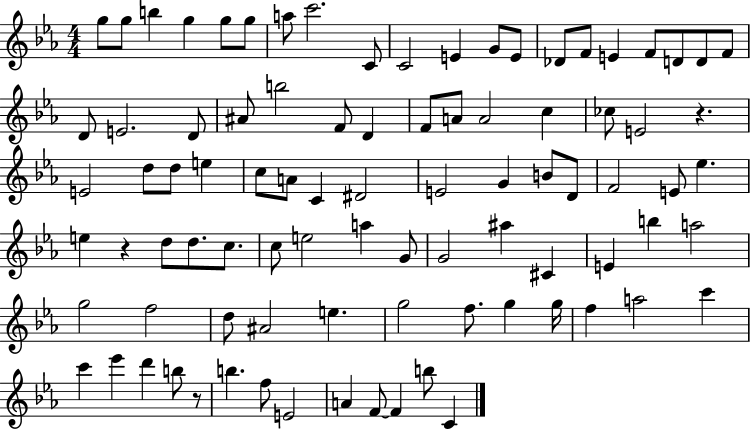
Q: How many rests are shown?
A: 3